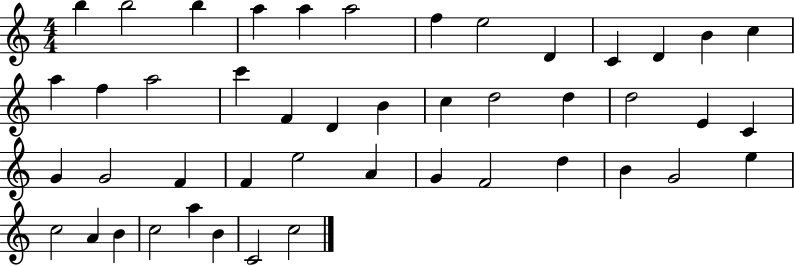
B5/q B5/h B5/q A5/q A5/q A5/h F5/q E5/h D4/q C4/q D4/q B4/q C5/q A5/q F5/q A5/h C6/q F4/q D4/q B4/q C5/q D5/h D5/q D5/h E4/q C4/q G4/q G4/h F4/q F4/q E5/h A4/q G4/q F4/h D5/q B4/q G4/h E5/q C5/h A4/q B4/q C5/h A5/q B4/q C4/h C5/h